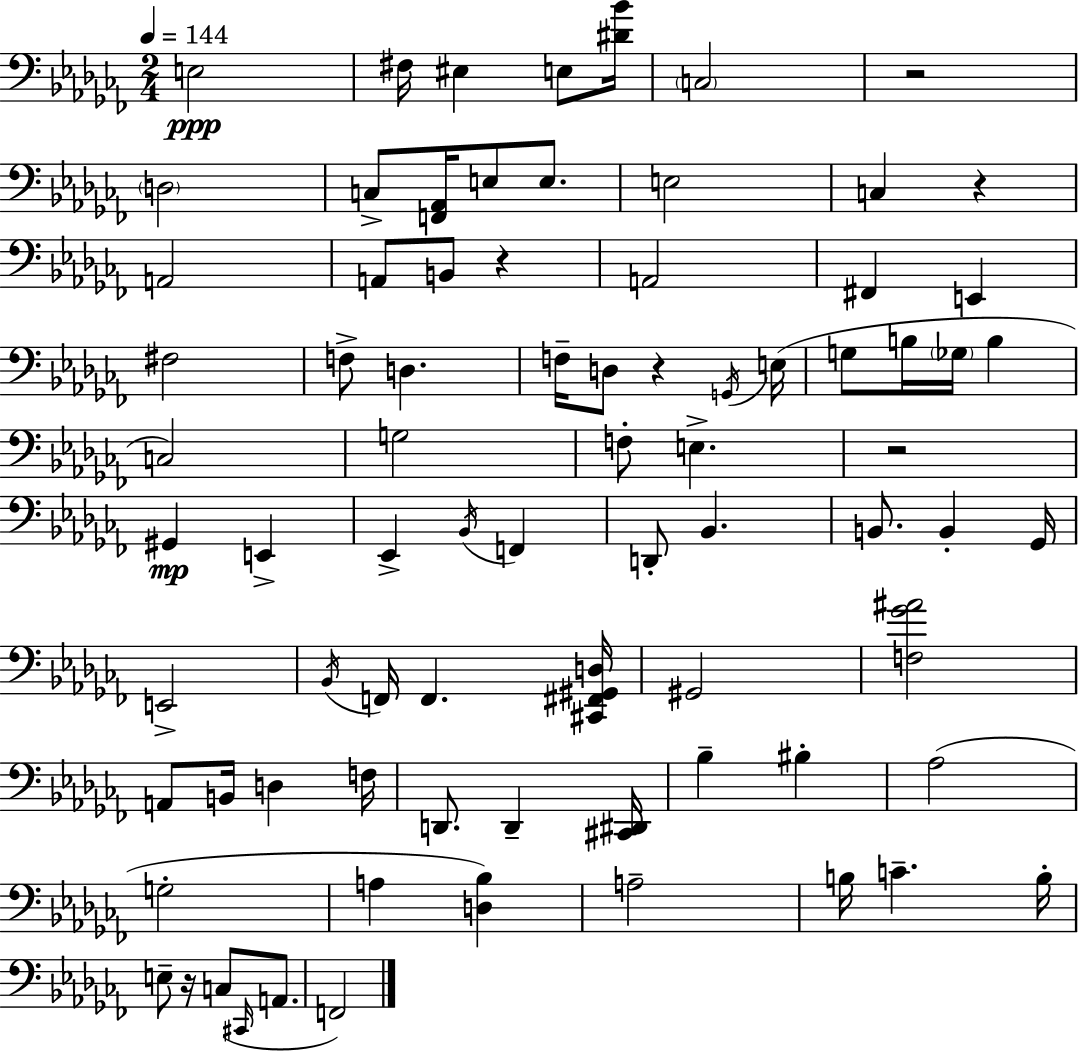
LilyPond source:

{
  \clef bass
  \numericTimeSignature
  \time 2/4
  \key aes \minor
  \tempo 4 = 144
  e2\ppp | fis16 eis4 e8 <dis' bes'>16 | \parenthesize c2 | r2 | \break \parenthesize d2 | c8-> <f, aes,>16 e8 e8. | e2 | c4 r4 | \break a,2 | a,8 b,8 r4 | a,2 | fis,4 e,4 | \break fis2 | f8-> d4. | f16-- d8 r4 \acciaccatura { g,16 } e16( | g8 b16 \parenthesize ges16 b4 | \break c2) | g2 | f8-. e4.-> | r2 | \break gis,4\mp e,4-> | ees,4-> \acciaccatura { bes,16 } f,4 | d,8-. bes,4. | b,8. b,4-. ges,16 | \break e,2-> | \acciaccatura { bes,16 } f,16 f,4. <cis, fis, gis, d>16 | gis,2 | <f ges' ais'>2 | \break a,8 b,16 d4 f16 | d,8. d,4-- <cis, dis,>16 | bes4-- bis4-. | aes2( | \break g2-. | a4 <d bes>4) | a2-- | b16 c'4.-- b16-. | \break e8-- r16 c8( \grace { cis,16 } a,8. | f,2) | \bar "|."
}